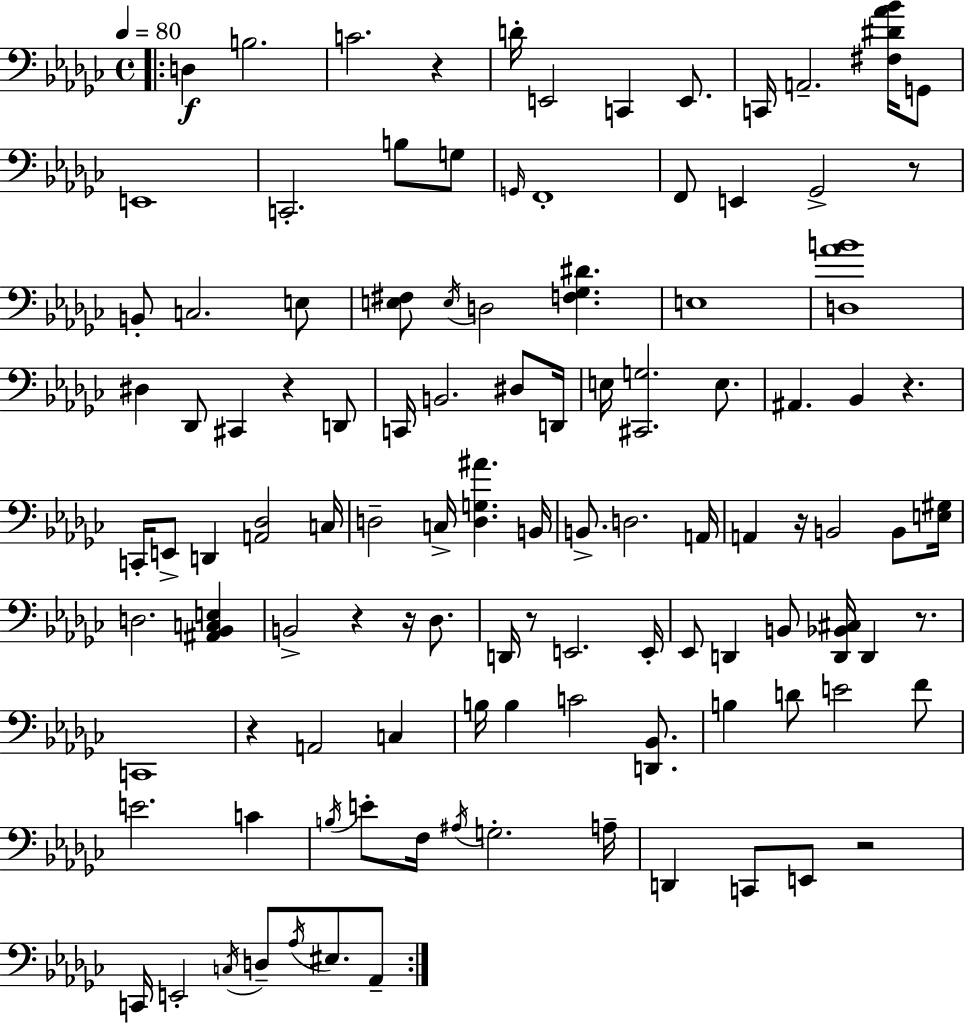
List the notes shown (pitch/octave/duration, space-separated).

D3/q B3/h. C4/h. R/q D4/s E2/h C2/q E2/e. C2/s A2/h. [F#3,D#4,Ab4,Bb4]/s G2/e E2/w C2/h. B3/e G3/e {G2/s} F2/w F2/e E2/q Gb2/h R/e B2/e C3/h. E3/e [E3,F#3]/e {E3/s} D3/h [F3,Gb3,D#4]/q. E3/w [D3,Ab4,B4]/w D#3/q Db2/e C#2/q R/q D2/e C2/s B2/h. D#3/e D2/s E3/s [C#2,G3]/h. E3/e. A#2/q. Bb2/q R/q. C2/s E2/e D2/q [A2,Db3]/h C3/s D3/h C3/s [D3,G3,A#4]/q. B2/s B2/e. D3/h. A2/s A2/q R/s B2/h B2/e [E3,G#3]/s D3/h. [A#2,Bb2,C3,E3]/q B2/h R/q R/s Db3/e. D2/s R/e E2/h. E2/s Eb2/e D2/q B2/e [D2,Bb2,C#3]/s D2/q R/e. C2/w R/q A2/h C3/q B3/s B3/q C4/h [D2,Bb2]/e. B3/q D4/e E4/h F4/e E4/h. C4/q {B3/s} E4/e F3/s {A#3/s} G3/h. A3/s D2/q C2/e E2/e R/h C2/s E2/h {C3/s} D3/e {Ab3/s} E#3/e. Ab2/e